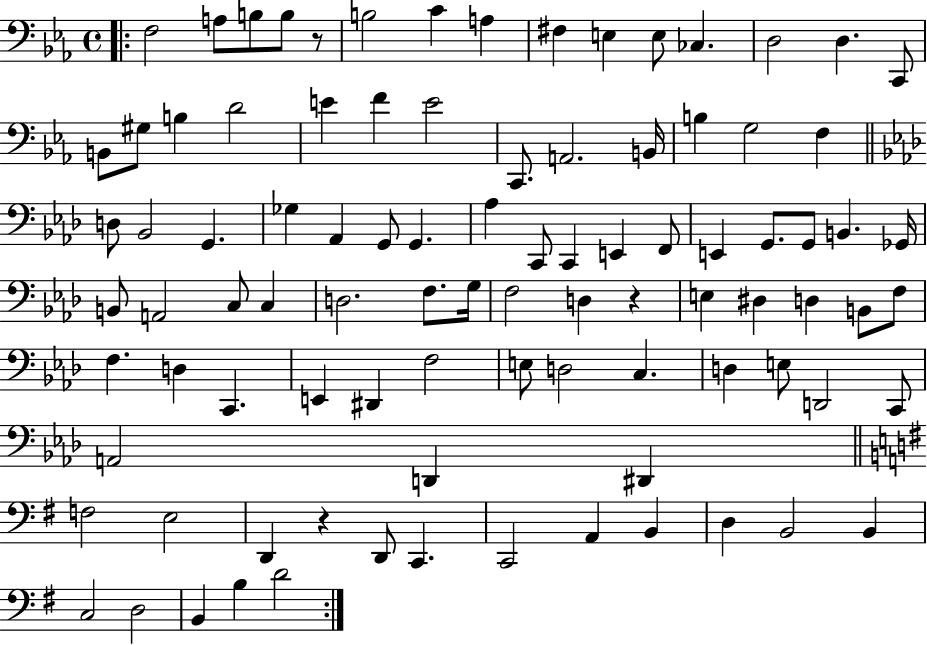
F3/h A3/e B3/e B3/e R/e B3/h C4/q A3/q F#3/q E3/q E3/e Cb3/q. D3/h D3/q. C2/e B2/e G#3/e B3/q D4/h E4/q F4/q E4/h C2/e. A2/h. B2/s B3/q G3/h F3/q D3/e Bb2/h G2/q. Gb3/q Ab2/q G2/e G2/q. Ab3/q C2/e C2/q E2/q F2/e E2/q G2/e. G2/e B2/q. Gb2/s B2/e A2/h C3/e C3/q D3/h. F3/e. G3/s F3/h D3/q R/q E3/q D#3/q D3/q B2/e F3/e F3/q. D3/q C2/q. E2/q D#2/q F3/h E3/e D3/h C3/q. D3/q E3/e D2/h C2/e A2/h D2/q D#2/q F3/h E3/h D2/q R/q D2/e C2/q. C2/h A2/q B2/q D3/q B2/h B2/q C3/h D3/h B2/q B3/q D4/h